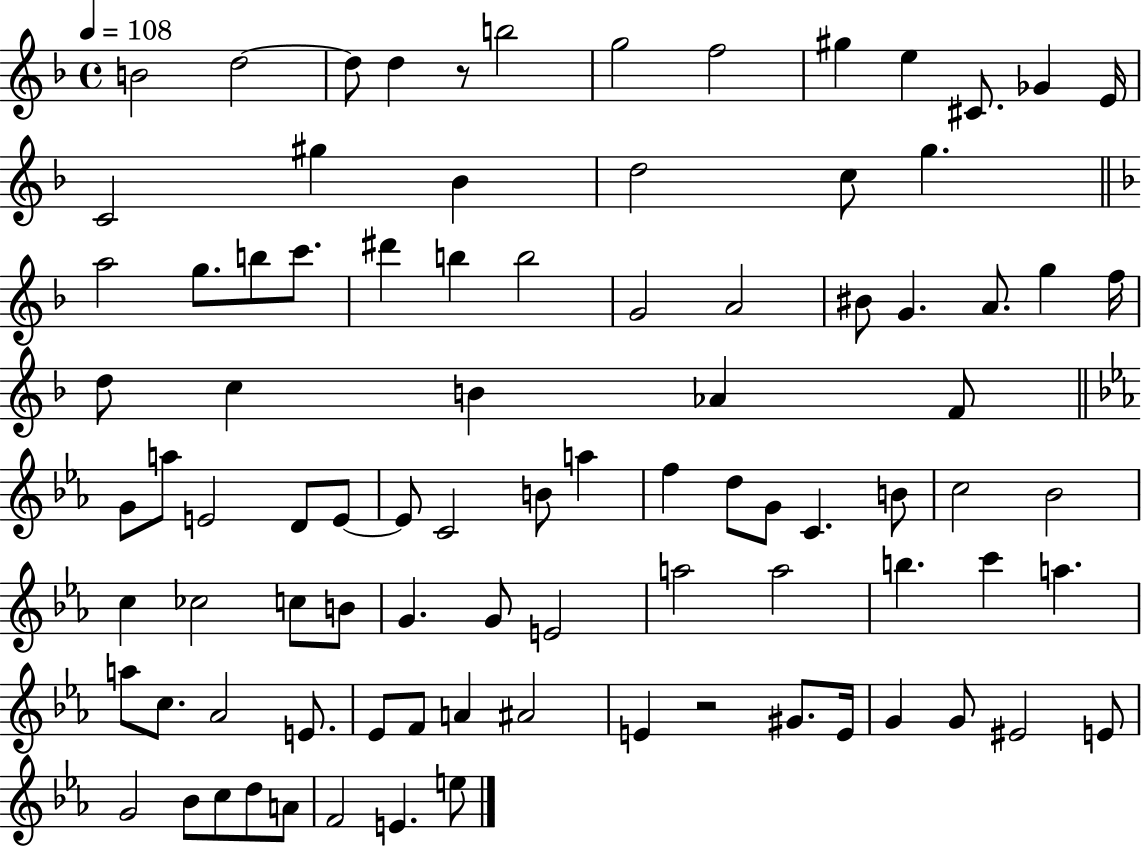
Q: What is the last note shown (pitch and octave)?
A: E5